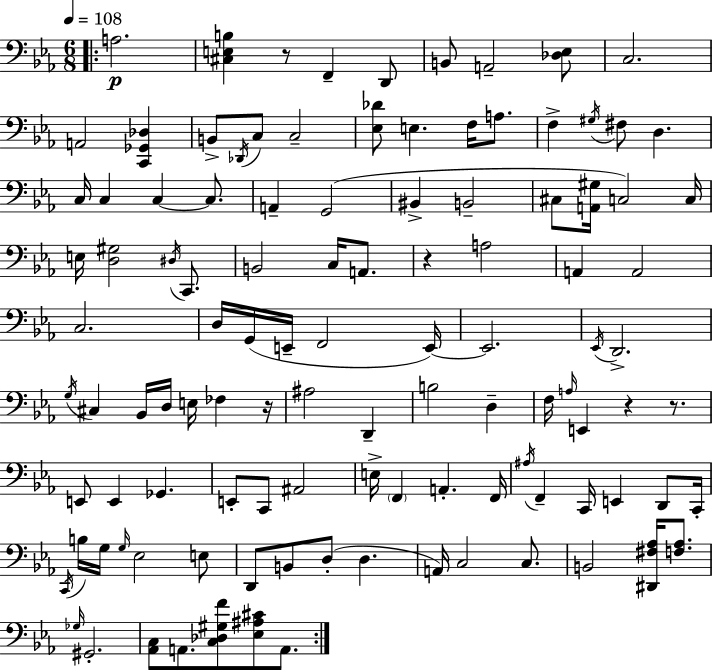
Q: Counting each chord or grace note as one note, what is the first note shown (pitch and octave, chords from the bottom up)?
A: A3